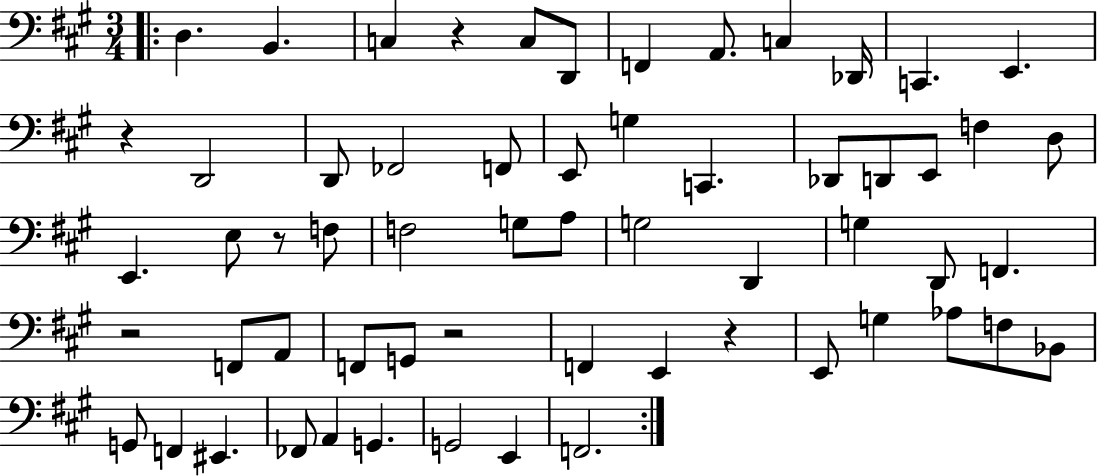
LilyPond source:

{
  \clef bass
  \numericTimeSignature
  \time 3/4
  \key a \major
  \repeat volta 2 { \bar ".|:" d4. b,4. | c4 r4 c8 d,8 | f,4 a,8. c4 des,16 | c,4. e,4. | \break r4 d,2 | d,8 fes,2 f,8 | e,8 g4 c,4. | des,8 d,8 e,8 f4 d8 | \break e,4. e8 r8 f8 | f2 g8 a8 | g2 d,4 | g4 d,8 f,4. | \break r2 f,8 a,8 | f,8 g,8 r2 | f,4 e,4 r4 | e,8 g4 aes8 f8 bes,8 | \break g,8 f,4 eis,4. | fes,8 a,4 g,4. | g,2 e,4 | f,2. | \break }
}